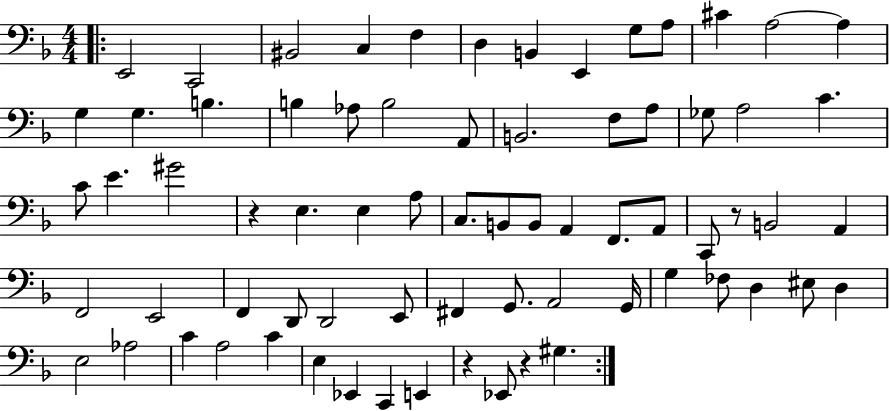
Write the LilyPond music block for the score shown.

{
  \clef bass
  \numericTimeSignature
  \time 4/4
  \key f \major
  \repeat volta 2 { \bar ".|:" e,2 c,2 | bis,2 c4 f4 | d4 b,4 e,4 g8 a8 | cis'4 a2~ a4 | \break g4 g4. b4. | b4 aes8 b2 a,8 | b,2. f8 a8 | ges8 a2 c'4. | \break c'8 e'4. gis'2 | r4 e4. e4 a8 | c8. b,8 b,8 a,4 f,8. a,8 | c,8 r8 b,2 a,4 | \break f,2 e,2 | f,4 d,8 d,2 e,8 | fis,4 g,8. a,2 g,16 | g4 fes8 d4 eis8 d4 | \break e2 aes2 | c'4 a2 c'4 | e4 ees,4 c,4 e,4 | r4 ees,8 r4 gis4. | \break }
}